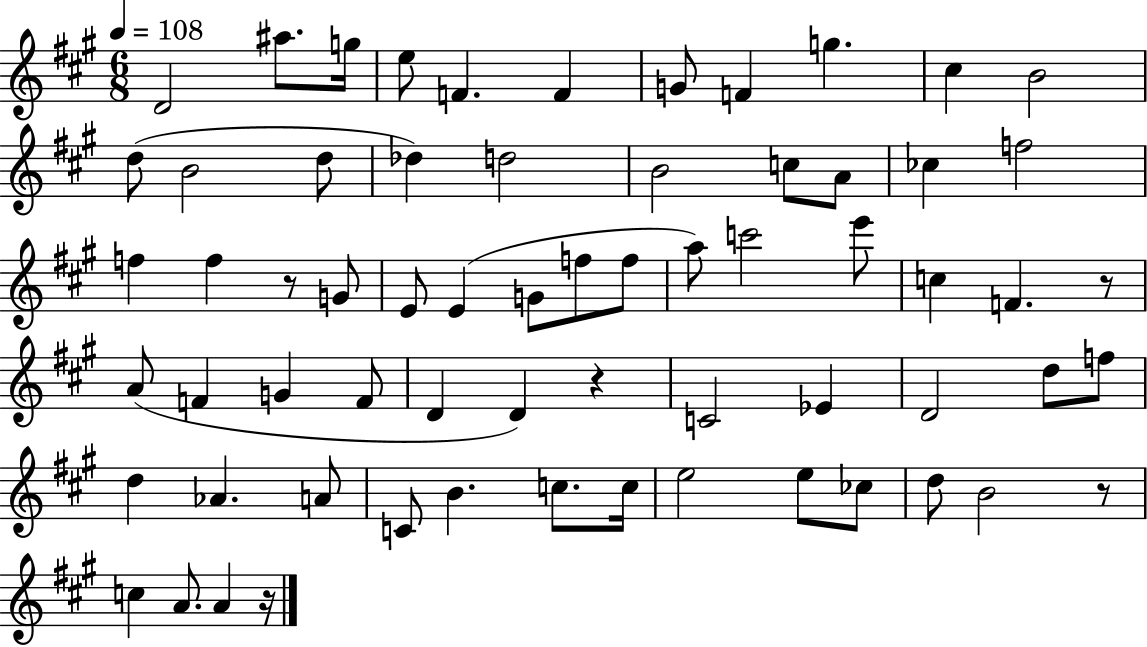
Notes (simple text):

D4/h A#5/e. G5/s E5/e F4/q. F4/q G4/e F4/q G5/q. C#5/q B4/h D5/e B4/h D5/e Db5/q D5/h B4/h C5/e A4/e Cb5/q F5/h F5/q F5/q R/e G4/e E4/e E4/q G4/e F5/e F5/e A5/e C6/h E6/e C5/q F4/q. R/e A4/e F4/q G4/q F4/e D4/q D4/q R/q C4/h Eb4/q D4/h D5/e F5/e D5/q Ab4/q. A4/e C4/e B4/q. C5/e. C5/s E5/h E5/e Cb5/e D5/e B4/h R/e C5/q A4/e. A4/q R/s